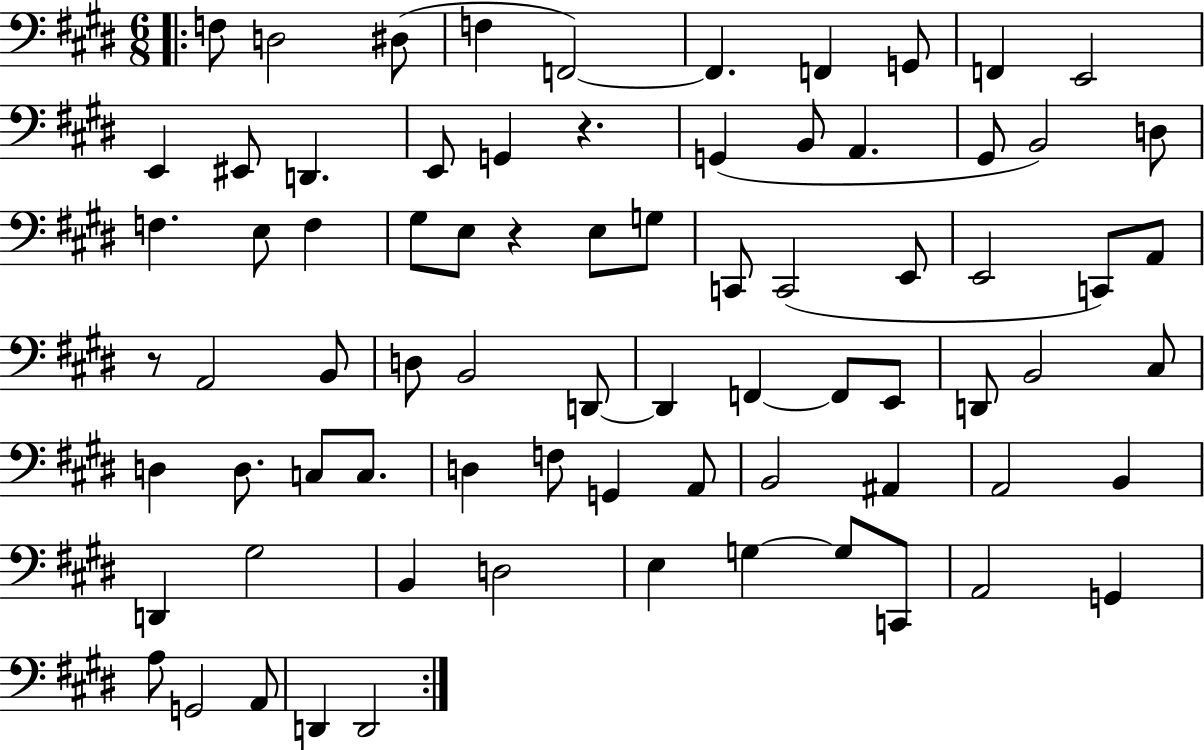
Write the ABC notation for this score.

X:1
T:
M:6/8
L:1/8
K:E clef=bass
|: =F, =D,4 (^D, | =F,2 =F,,4-) | =F,,3 =F,,2 =G,, | =F,,2 E,,4 |
E,,2 ^E,, =D,,3 | E,, =G,,2 z3 | (=G,,2 B,, A,,3 | G,, B,,4) =D, |
=F,3 E, =F,2 | G, E, z2 E, =G, | =C,, (=C,,4 E,, | E,,4 =C,,) A,, |
z A,,4 B,, | =D, B,,4 =D,,- | =D,,2 =F,,2- =F,, E,, | =D,, B,,4 C, |
=D,2 =D,3/2 =C, =C,3/2 | =D,2 =F, =G,,2 A,, | B,,4 ^A,,2 | A,,4 B,,2 |
=D,,2 G,4 | B,,2 =D,4 | E,2 =G,2- =G, =C,, | A,,4 =G,,2 |
A, =G,,4 A,, | =D,,2 =D,,4 :|